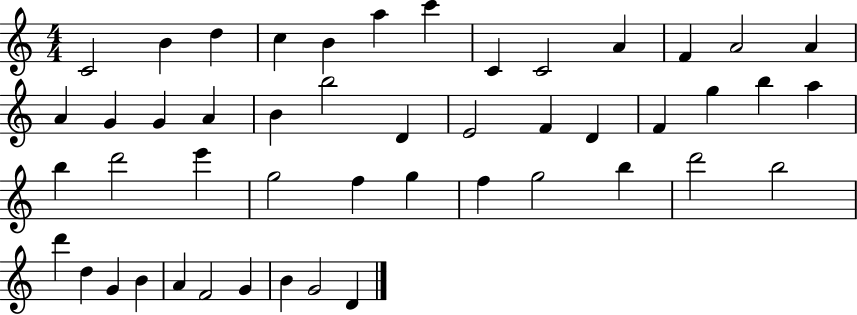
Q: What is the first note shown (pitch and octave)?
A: C4